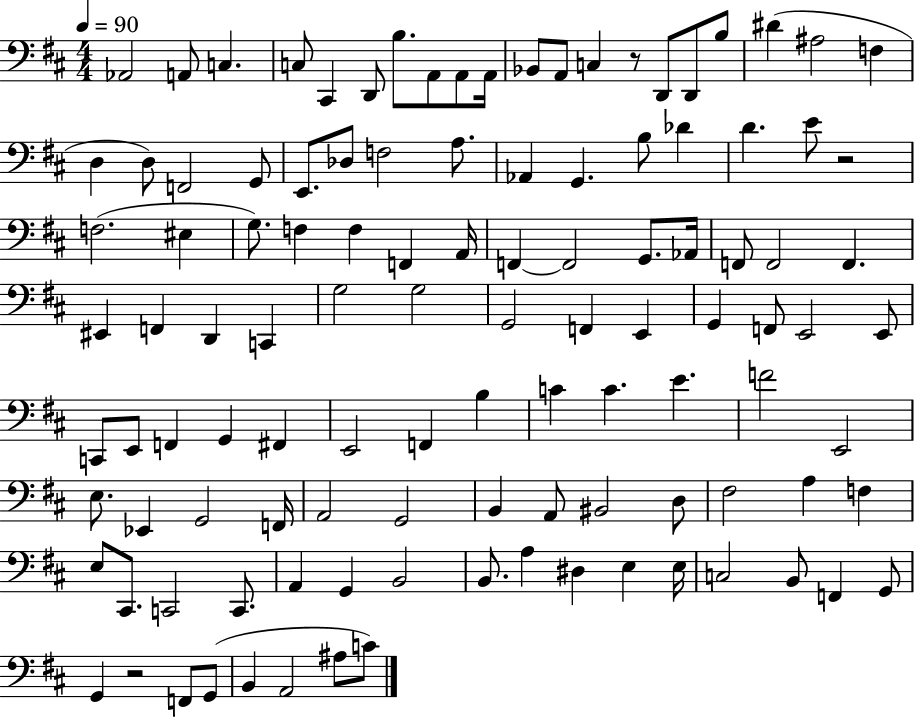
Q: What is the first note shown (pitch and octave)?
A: Ab2